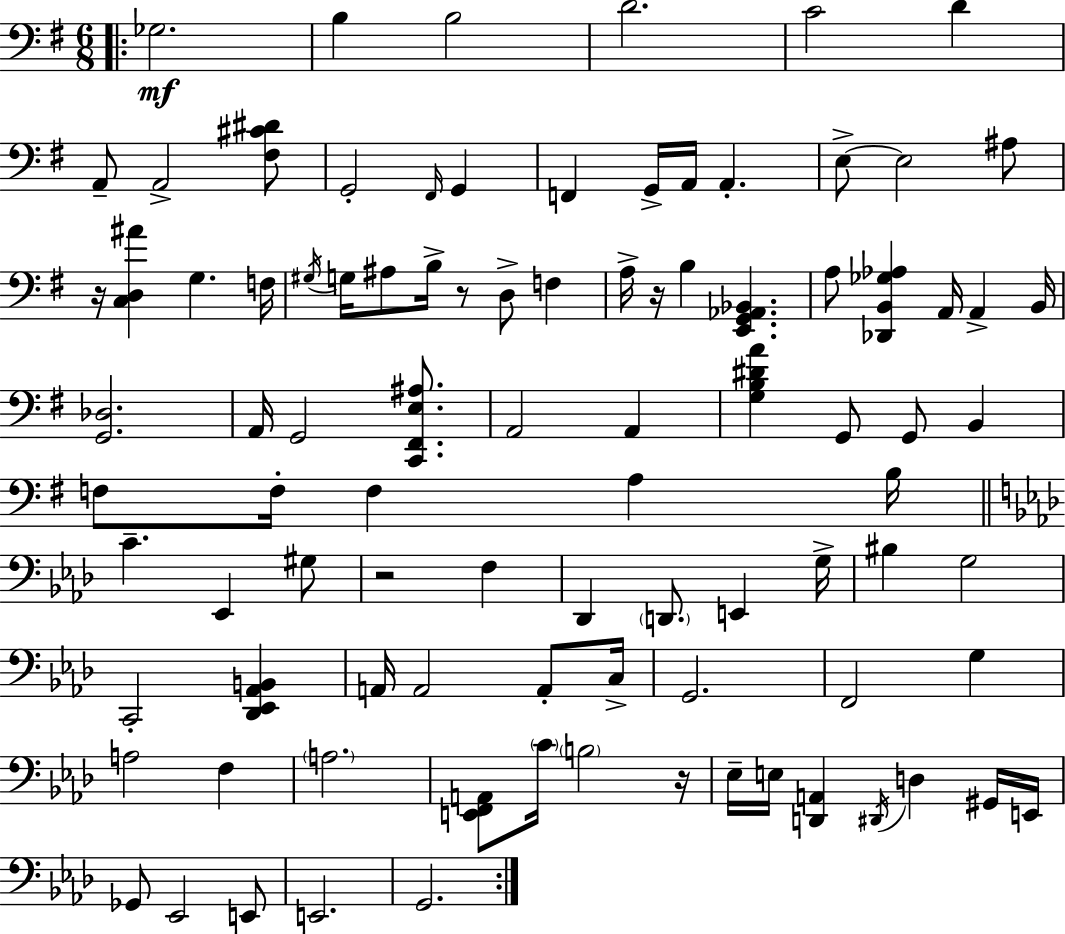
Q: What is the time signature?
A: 6/8